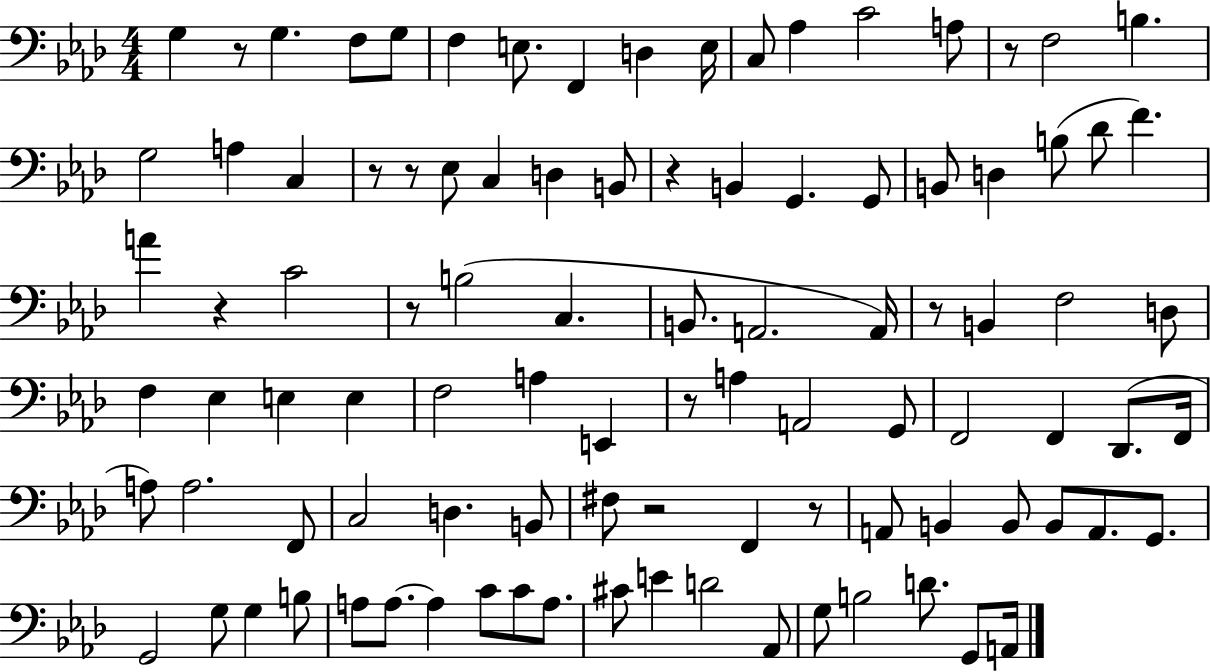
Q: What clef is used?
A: bass